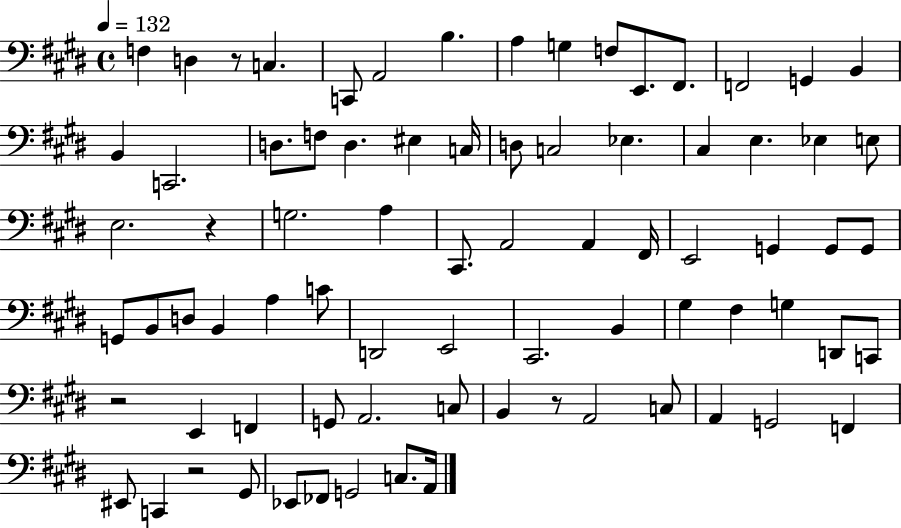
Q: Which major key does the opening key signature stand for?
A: E major